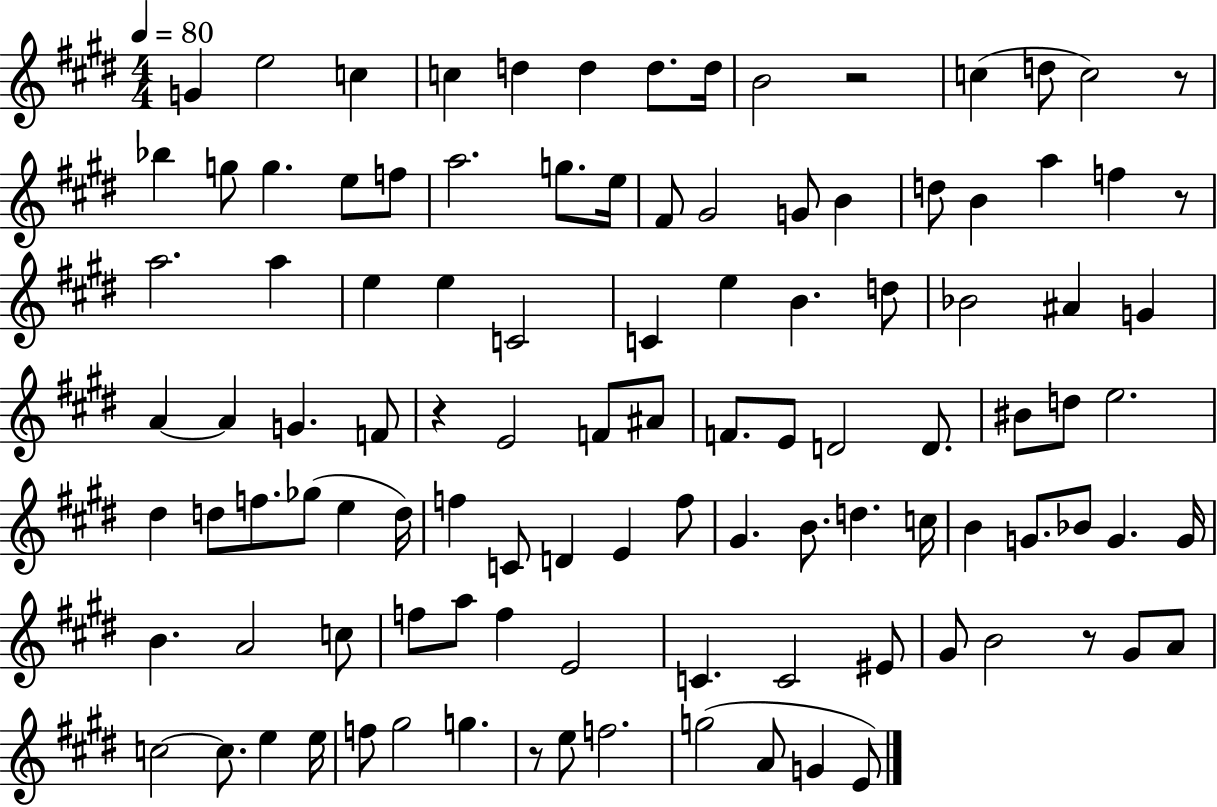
X:1
T:
M:4/4
L:1/8
Q:1/4=80
K:E
=G2 e4 =c2 | =c2 =d2 =d2 =d3/2 =d/2 | B4 z4 | (=c2 =d =c4) z |
_b2 =g =g3 e =f | a6 =g3/2 e/2 | F G4 =G B2 | =d B2 a2 =f2 z |
a6 a2 | e2 e2 =C4 | =C2 e2 B3 =d | _B4 ^A2 =G2 |
A2- A2 =G3 =F | z2 E4 =F ^A | =F3/2 E =D4 =D3/2 | ^B =d e6 |
d2 =d =f3/2 (_g e2 =d/2) | =f2 =C =D2 E2 =f | G3 B3/2 =d3 =c/2 | B2 =G3/2 _B =G3 =G/2 |
B3 A4 =c | =f a =f2 E4 | =C3 =C4 ^E | G B4 z G A |
=c4- =c3/2 e2 e/2 | =f g4 =g3 | z e =f6 | (=g4 A =G2 E) |]